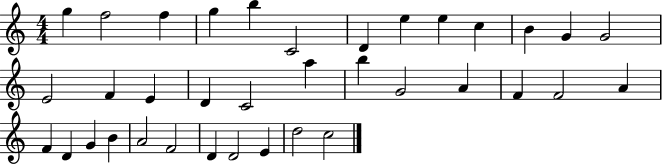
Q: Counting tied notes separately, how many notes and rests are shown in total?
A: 36